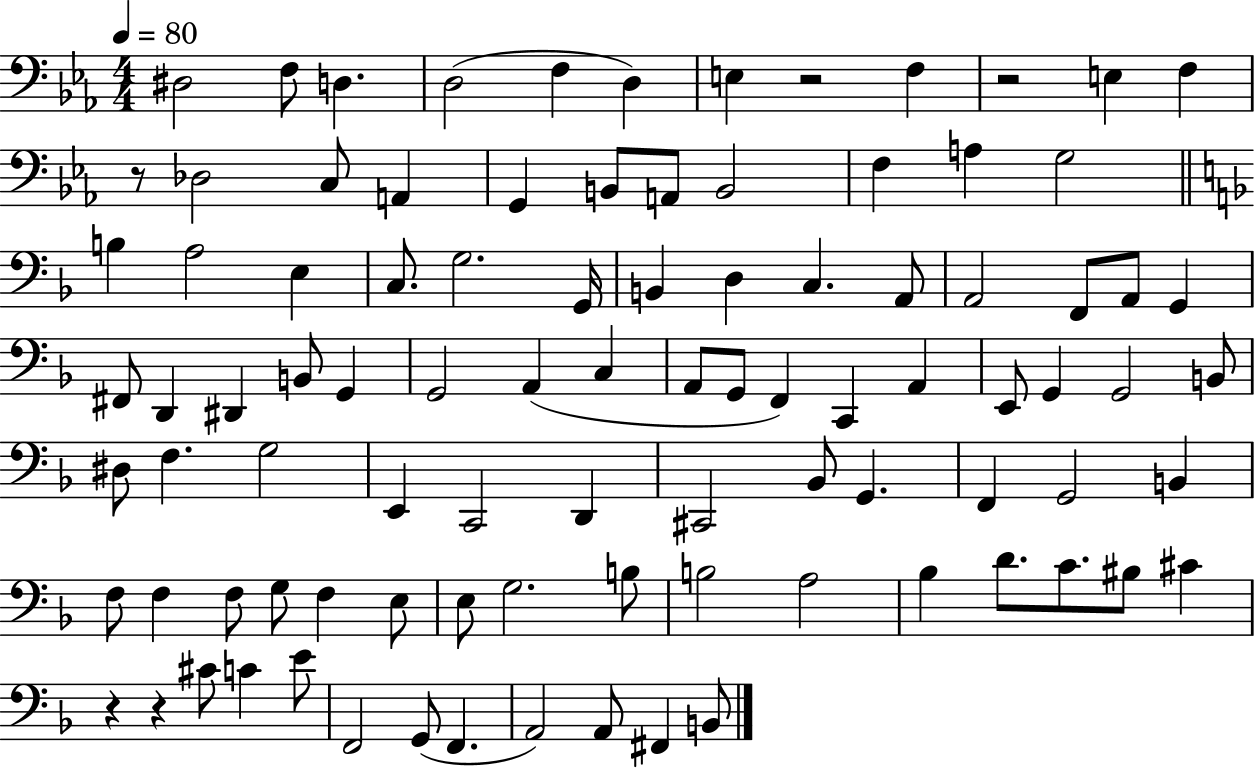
{
  \clef bass
  \numericTimeSignature
  \time 4/4
  \key ees \major
  \tempo 4 = 80
  dis2 f8 d4. | d2( f4 d4) | e4 r2 f4 | r2 e4 f4 | \break r8 des2 c8 a,4 | g,4 b,8 a,8 b,2 | f4 a4 g2 | \bar "||" \break \key f \major b4 a2 e4 | c8. g2. g,16 | b,4 d4 c4. a,8 | a,2 f,8 a,8 g,4 | \break fis,8 d,4 dis,4 b,8 g,4 | g,2 a,4( c4 | a,8 g,8 f,4) c,4 a,4 | e,8 g,4 g,2 b,8 | \break dis8 f4. g2 | e,4 c,2 d,4 | cis,2 bes,8 g,4. | f,4 g,2 b,4 | \break f8 f4 f8 g8 f4 e8 | e8 g2. b8 | b2 a2 | bes4 d'8. c'8. bis8 cis'4 | \break r4 r4 cis'8 c'4 e'8 | f,2 g,8( f,4. | a,2) a,8 fis,4 b,8 | \bar "|."
}